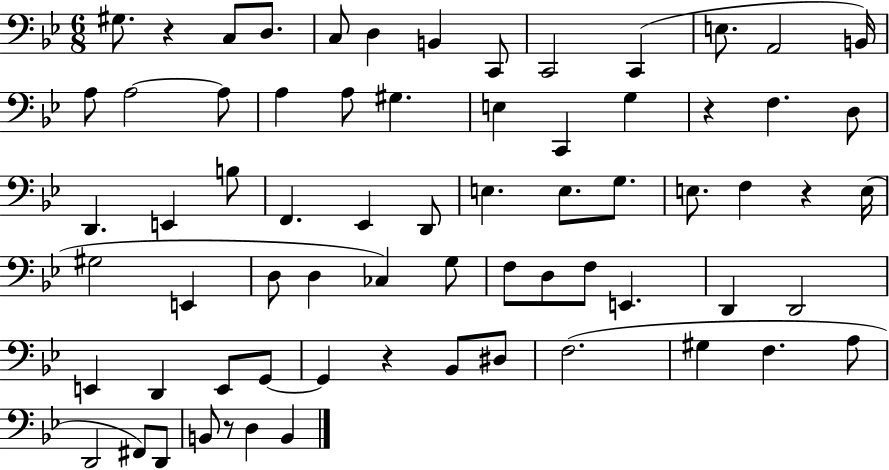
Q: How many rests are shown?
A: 5